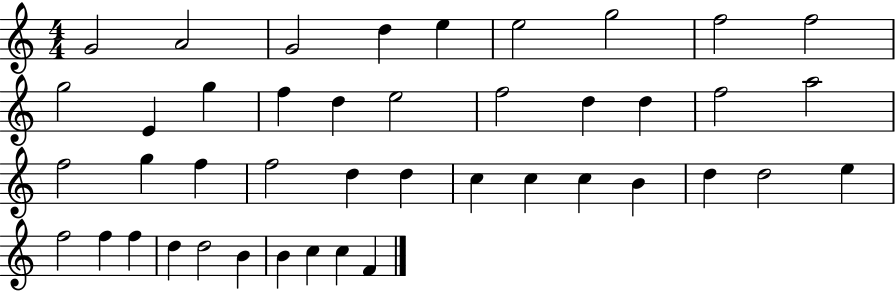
G4/h A4/h G4/h D5/q E5/q E5/h G5/h F5/h F5/h G5/h E4/q G5/q F5/q D5/q E5/h F5/h D5/q D5/q F5/h A5/h F5/h G5/q F5/q F5/h D5/q D5/q C5/q C5/q C5/q B4/q D5/q D5/h E5/q F5/h F5/q F5/q D5/q D5/h B4/q B4/q C5/q C5/q F4/q